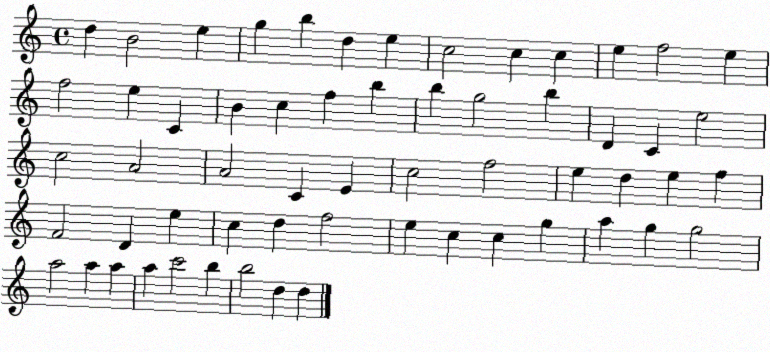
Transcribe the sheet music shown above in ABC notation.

X:1
T:
M:C
L:1/8
K:C
d2 B4 e2 | g2 b2 d2 e2 | c4 c2 c2 | e2 f4 e2 |
f4 e2 C2 | B2 c2 f2 b2 | b2 g4 b2 | D2 C2 e4 |
c4 A4 | A4 C2 E2 | c4 f4 | e2 d2 e2 f2 |
F4 D2 e2 | c2 d2 f4 | e2 c2 c2 g2 | a2 g2 g4 |
a4 a2 a2 | a2 c'4 b2 | b4 d2 d2 |]